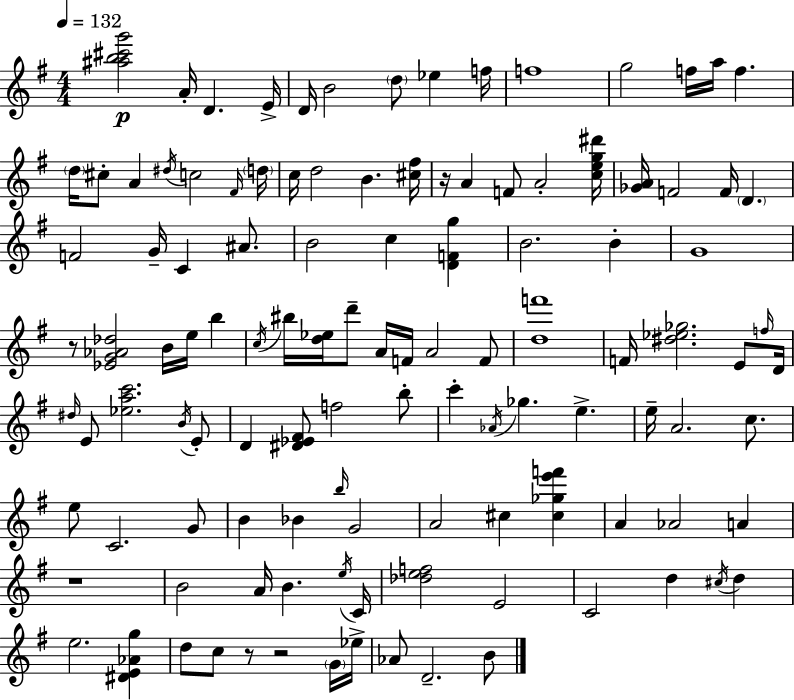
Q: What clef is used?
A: treble